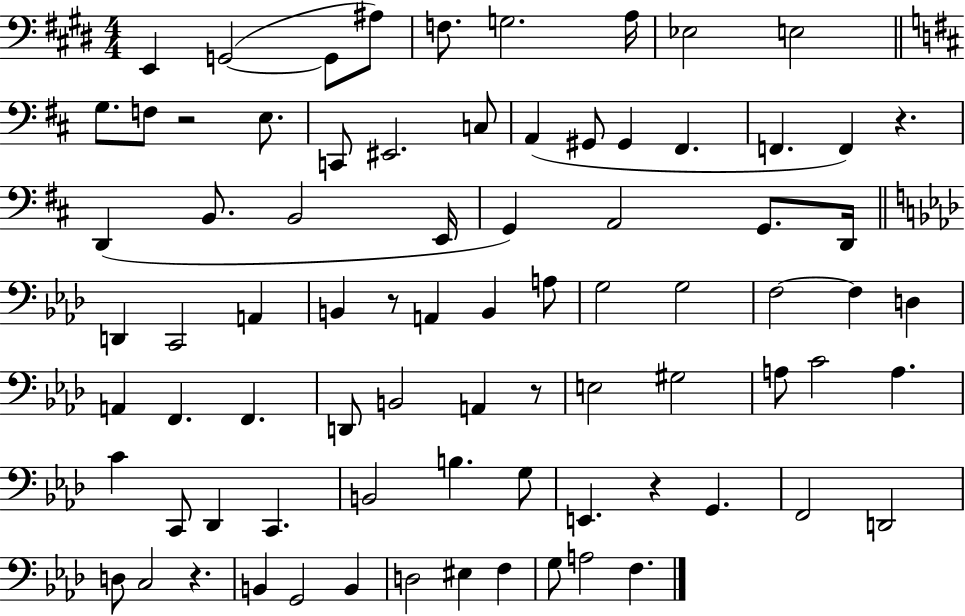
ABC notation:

X:1
T:
M:4/4
L:1/8
K:E clef=bass
E,,2 (=G,,4- =G,, ^A,) | =F,3/2 =G,6 A,/2 | _E,4 =E,4 ||
K:D clef=bass
G,3/2 =F, z4 E,3/2 | =C,, ^E,,6 =C, | (A,,2 ^G,, ^G,,2 F,,3 | =F,,3 =F,,2) z3 |
(D,,2 B,,3/2 B,,4 E,,/2 | G,,2) A,,4 G,,3/2 D,,/2 ||
K:Fm clef=bass
=D,,2 C,,4 =A,,2 | =B,,2 z =A,,2 =B,,2 =A, | G,4 G,4 | F,4- F,2 =D,2 |
=A,,2 F,,3 F,,3 | =D,, =B,,4 =A,,2 z | =E,4 ^G,4 | =A, C4 =A,3 |
C2 C,, D,,2 C,,3 | =B,,4 =B,3 G, | =E,,3 z2 G,,3 | F,,4 =D,,4 |
=D, C,4 z3 | =B,,2 G,,4 =B,,2 | =D,4 ^E,2 F,2 | G, =A,4 F,3 |]